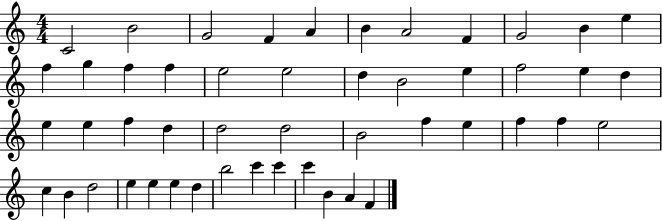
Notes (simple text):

C4/h B4/h G4/h F4/q A4/q B4/q A4/h F4/q G4/h B4/q E5/q F5/q G5/q F5/q F5/q E5/h E5/h D5/q B4/h E5/q F5/h E5/q D5/q E5/q E5/q F5/q D5/q D5/h D5/h B4/h F5/q E5/q F5/q F5/q E5/h C5/q B4/q D5/h E5/q E5/q E5/q D5/q B5/h C6/q C6/q C6/q B4/q A4/q F4/q